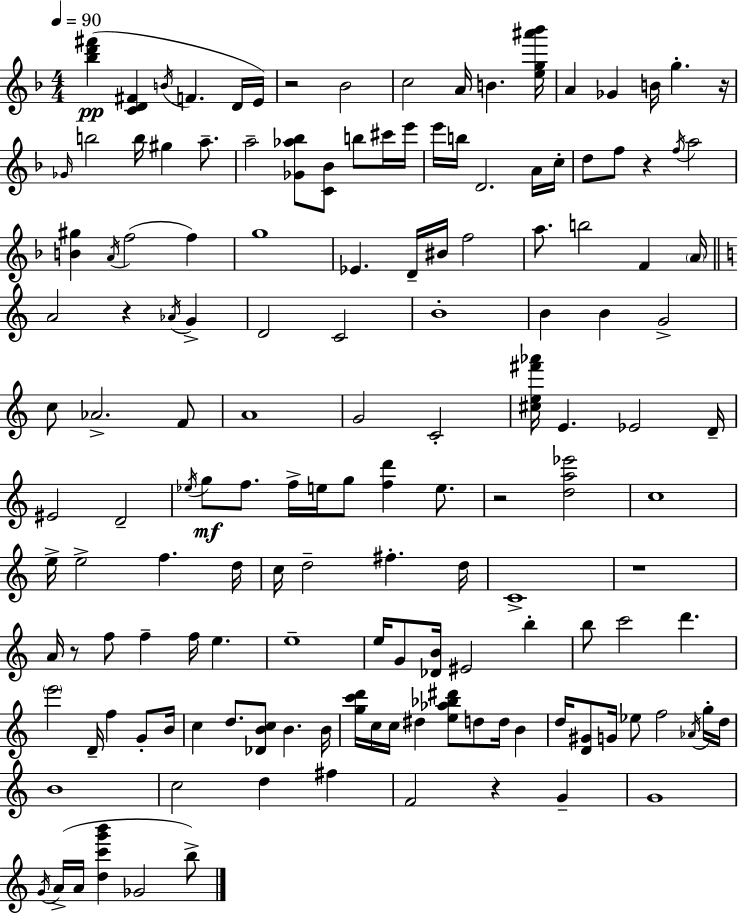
X:1
T:
M:4/4
L:1/8
Q:1/4=90
K:Dm
(!pp![bd'^f']2 [CD^F]2 {/=B/2} =F3 D/2 E/2) | z4 B4 | c4 A/2 =B3 [eg^a'_b']/2 | A2 _G2 =B/2 .=g3 z/2 |
{_G/2} =b4 =b/2 ^g2 !tenuto!a3/2 | !tenuto!a4 [_G_ab] [CB] =b ^c'/2 e'/2 | e'/2 =b/2 D6 A/2 .c/2 | d f z2 {/f/2} a4 |
[=B^g]2 {/A/2} (f4 f2) | g8 | _E3 !tenuto!D/2 ^B/2 f4 | a3/2 =b4 F2 A/2 ||
K:Am
A4 z2 {/_A/2} !accent!G2 | D4 C4 | .B8 | B2 B2 !accent!G4 |
c !accent!_A6 F | A8 | G4 .C4 | [^ce^f'_a']/2 E3 _E4 !tenuto!D/2 |
^E4 !tenuto!D4 | {/_e/2} !mf!g f3/2 !accent!f/2 =e/2 g [fd']2 =e3/2 | z4 [da_e']4 | c8 |
!accent!e/2 !accent!e4 f3 d/2 | c/2 !tenuto!d4 .^f3 d/2 | !accent!C8 | z8 |
A/2 z f !tenuto!f2 f/2 e3 | !tenuto!e8 | e/2 G [_DB]/2 ^E4 .b2 | b c'4 d'3 |
e'4 !tenuto!D/2 f2 .G B/2 | c2 d3/2 [_DBc] B3 B/2 | [gc'd']/2 c/2 c/2 ^d2 [e_a_b^d'] =d =d/2 =B2 | d/2 [D^G] =G/2 _e f4 {/_A/2} .=g/2 d/2 |
B8 | c4 d2 ^f2 | F4 z2 !tenuto!G2 | G8 |
{/G/2} (!accent!A/2 A/2 [dc'g'b']2 _G4 !accent!b) |]